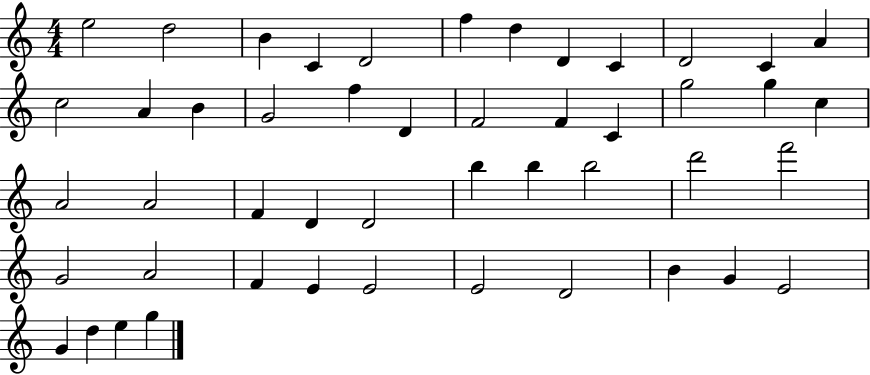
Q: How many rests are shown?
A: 0